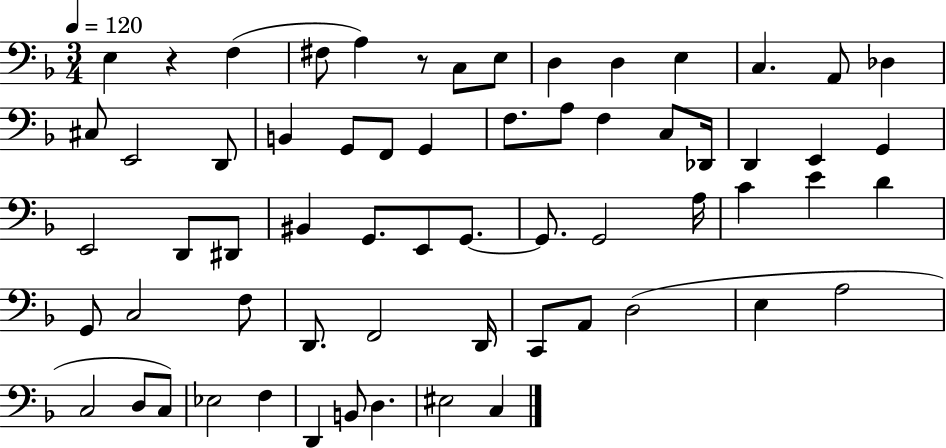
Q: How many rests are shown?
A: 2